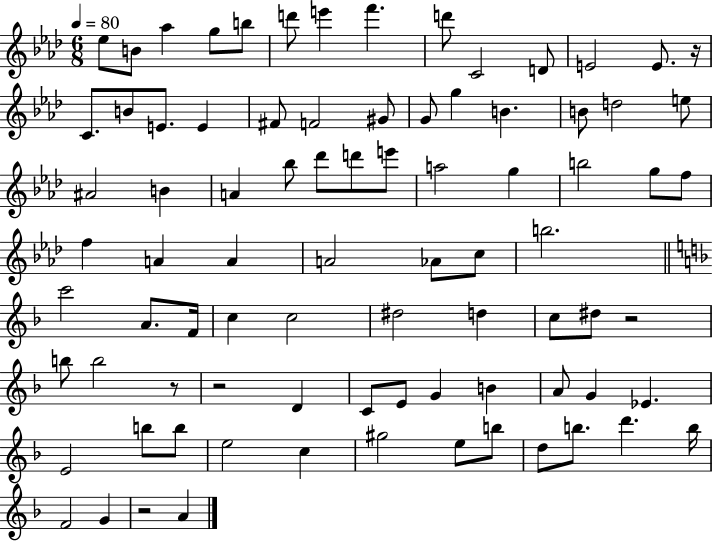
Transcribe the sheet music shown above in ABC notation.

X:1
T:
M:6/8
L:1/8
Q:1/4=80
K:Ab
e =B a2 g =b | =d' =e'2 f'3 | =d' C4 =D | =E4 =E3/2 z/2 |
C3/2 =B =E3/2 =E2 | ^F =F4 ^G | G g2 =B3 | =B =d4 =e |
^A4 =B2 | =A2 b d' =d' =e' | =a4 g2 | =b4 g f |
f2 =A2 =A2 | =A4 _A c | =b6 ||
K:Dm
c'4 A3/2 F/2 | c2 c4 | ^d4 =d2 | c ^d z4 |
=b =b4 z | z4 D2 | C E G2 =B2 | A G2 _E3 |
E4 =b =b | e4 c2 | ^g4 e =b | d =b3/2 d'3 =b/2 |
F4 G2 | z4 A2 |]